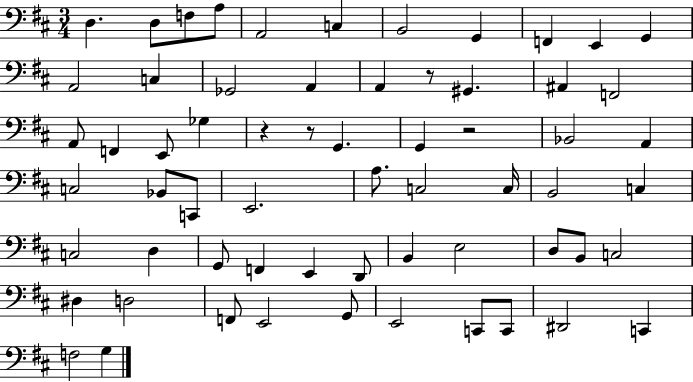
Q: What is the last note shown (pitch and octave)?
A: G3